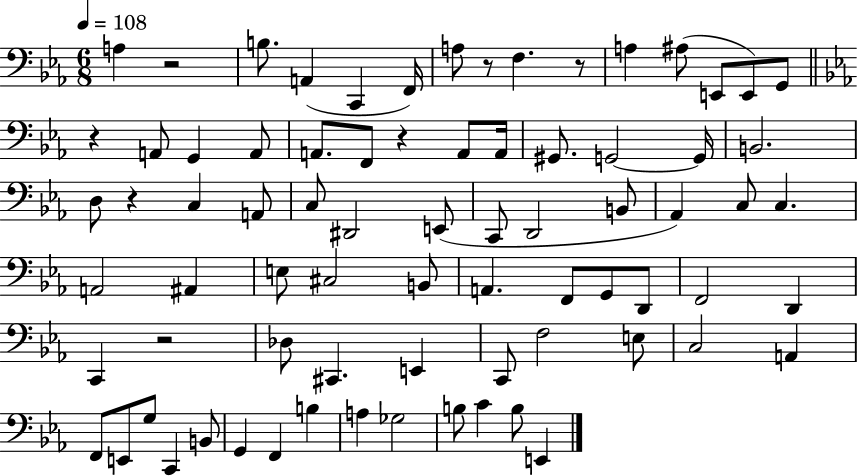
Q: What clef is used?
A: bass